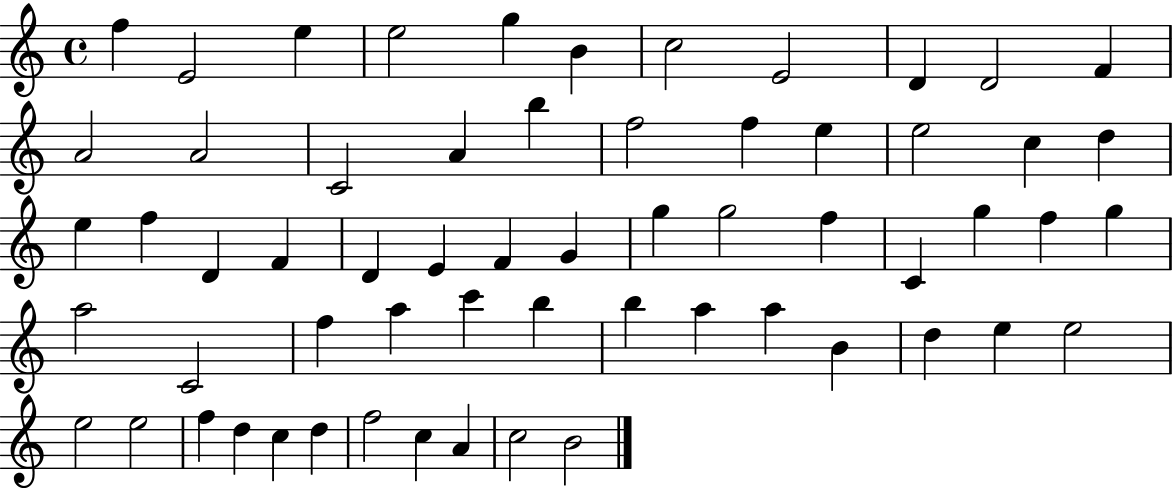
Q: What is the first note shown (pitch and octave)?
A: F5